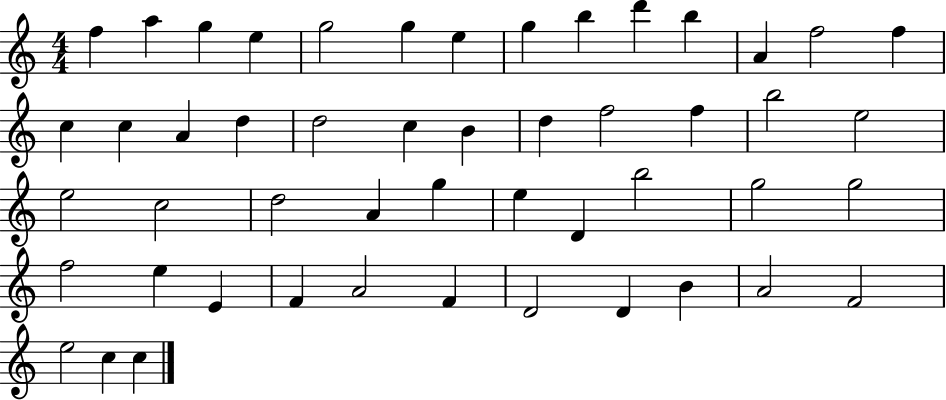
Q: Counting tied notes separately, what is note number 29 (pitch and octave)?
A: D5